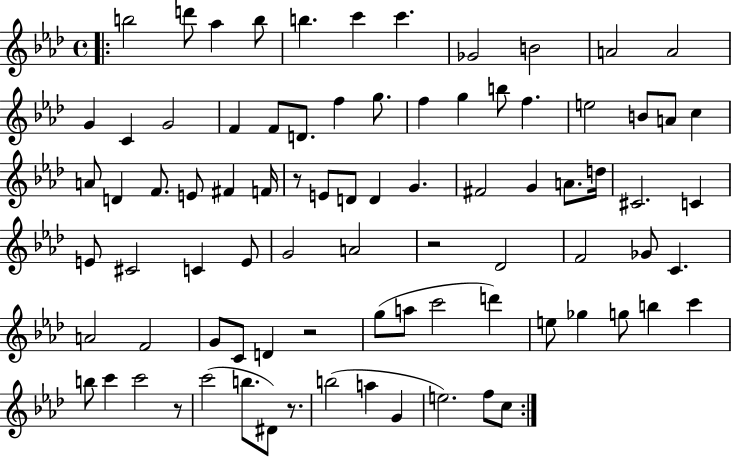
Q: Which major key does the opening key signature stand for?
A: Ab major